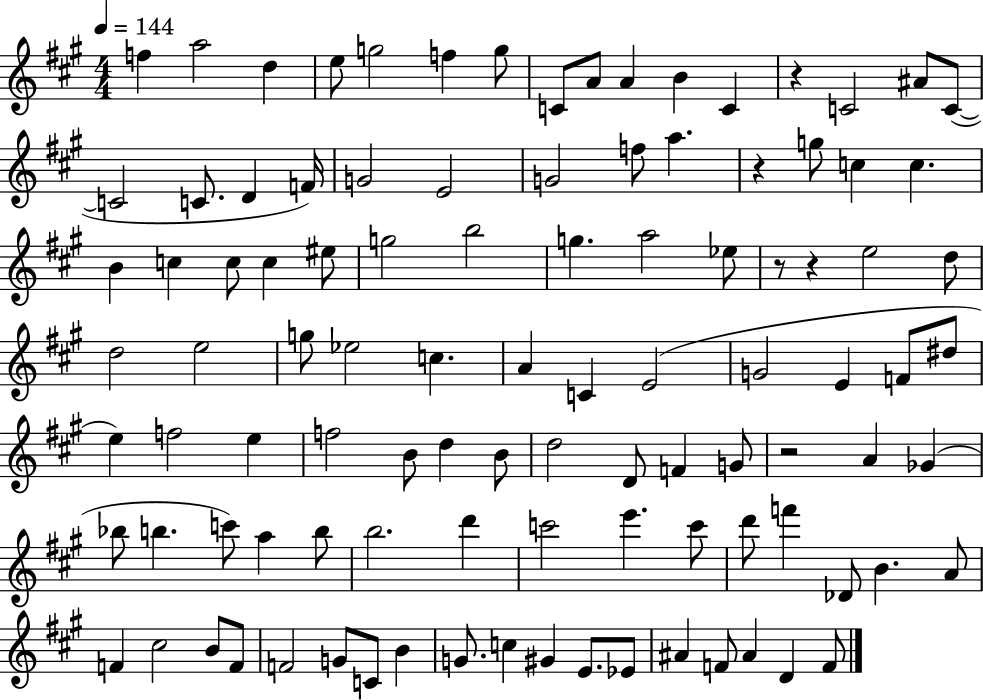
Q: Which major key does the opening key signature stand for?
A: A major